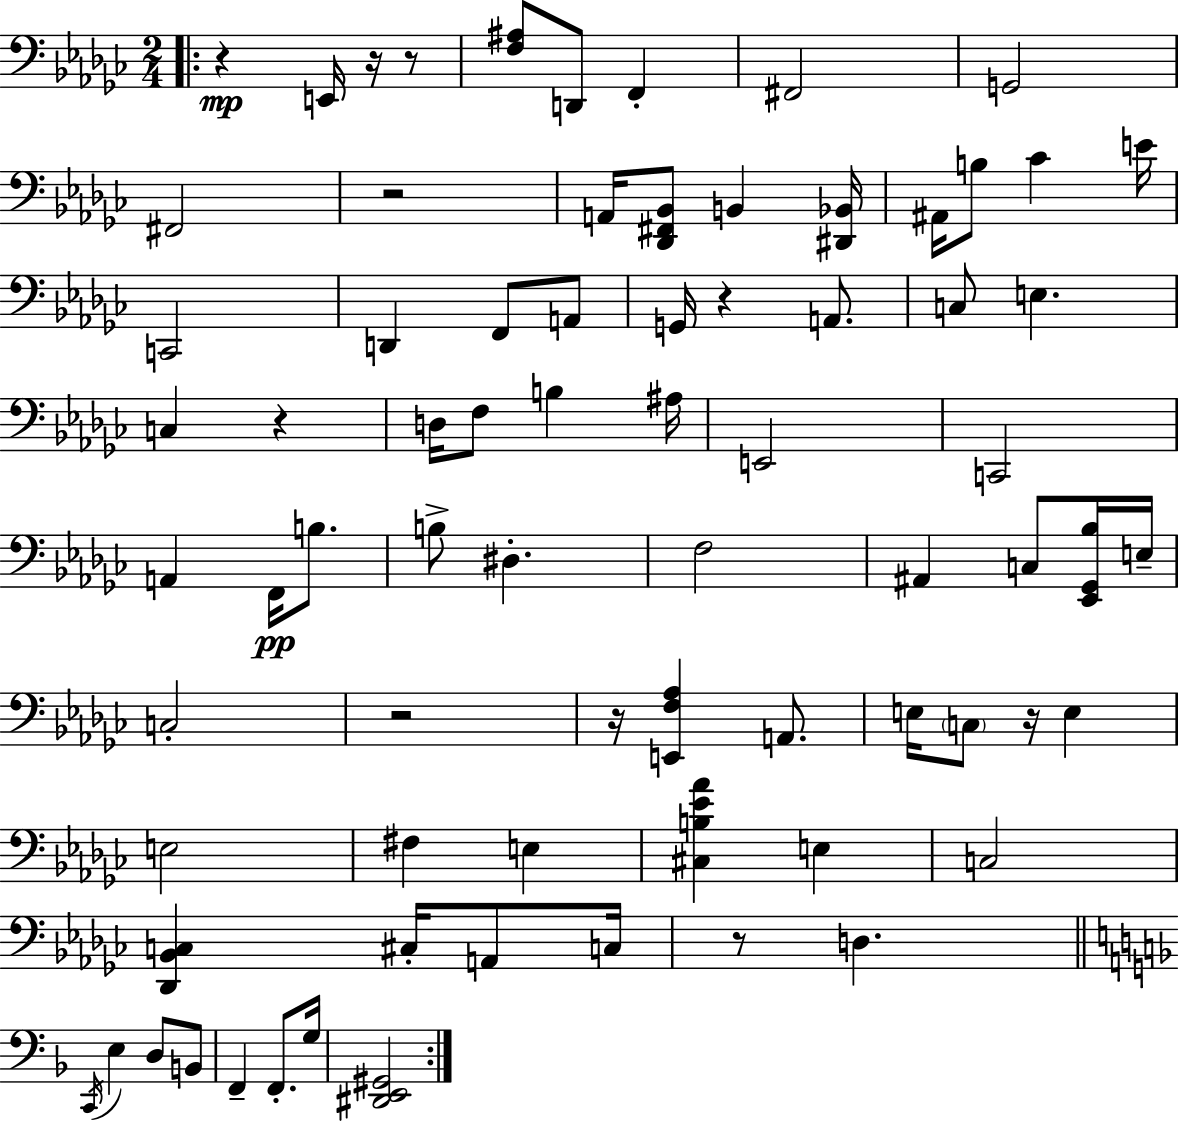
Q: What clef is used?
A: bass